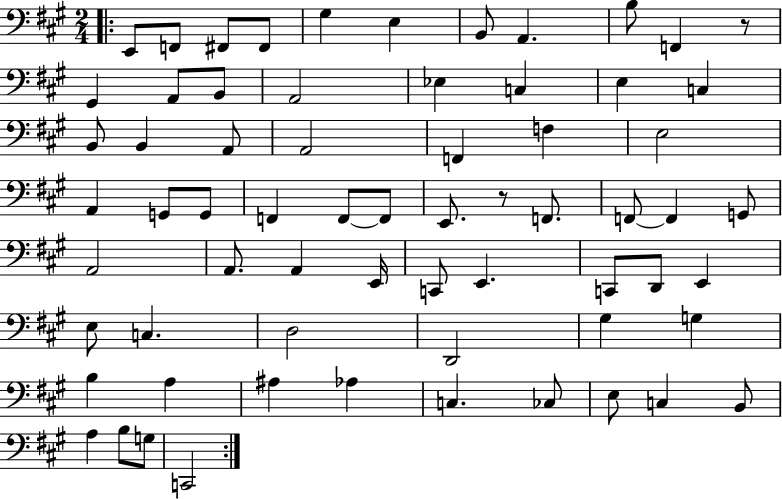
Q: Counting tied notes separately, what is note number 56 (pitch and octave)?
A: C3